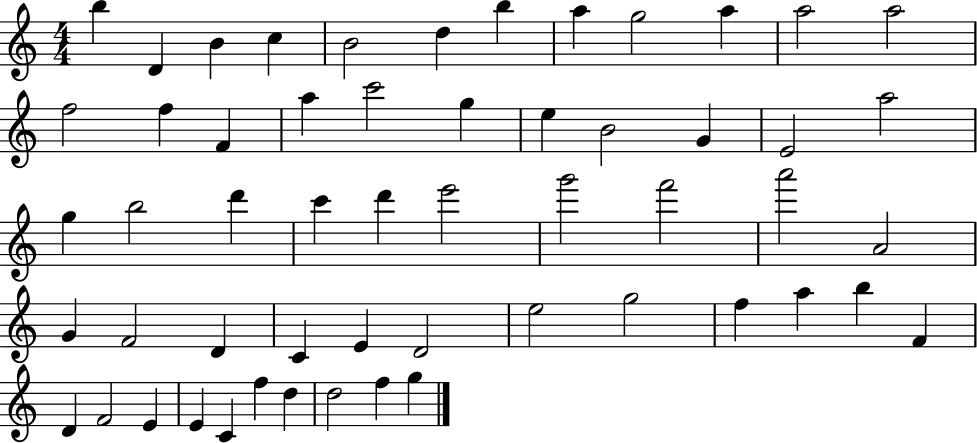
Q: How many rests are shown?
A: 0